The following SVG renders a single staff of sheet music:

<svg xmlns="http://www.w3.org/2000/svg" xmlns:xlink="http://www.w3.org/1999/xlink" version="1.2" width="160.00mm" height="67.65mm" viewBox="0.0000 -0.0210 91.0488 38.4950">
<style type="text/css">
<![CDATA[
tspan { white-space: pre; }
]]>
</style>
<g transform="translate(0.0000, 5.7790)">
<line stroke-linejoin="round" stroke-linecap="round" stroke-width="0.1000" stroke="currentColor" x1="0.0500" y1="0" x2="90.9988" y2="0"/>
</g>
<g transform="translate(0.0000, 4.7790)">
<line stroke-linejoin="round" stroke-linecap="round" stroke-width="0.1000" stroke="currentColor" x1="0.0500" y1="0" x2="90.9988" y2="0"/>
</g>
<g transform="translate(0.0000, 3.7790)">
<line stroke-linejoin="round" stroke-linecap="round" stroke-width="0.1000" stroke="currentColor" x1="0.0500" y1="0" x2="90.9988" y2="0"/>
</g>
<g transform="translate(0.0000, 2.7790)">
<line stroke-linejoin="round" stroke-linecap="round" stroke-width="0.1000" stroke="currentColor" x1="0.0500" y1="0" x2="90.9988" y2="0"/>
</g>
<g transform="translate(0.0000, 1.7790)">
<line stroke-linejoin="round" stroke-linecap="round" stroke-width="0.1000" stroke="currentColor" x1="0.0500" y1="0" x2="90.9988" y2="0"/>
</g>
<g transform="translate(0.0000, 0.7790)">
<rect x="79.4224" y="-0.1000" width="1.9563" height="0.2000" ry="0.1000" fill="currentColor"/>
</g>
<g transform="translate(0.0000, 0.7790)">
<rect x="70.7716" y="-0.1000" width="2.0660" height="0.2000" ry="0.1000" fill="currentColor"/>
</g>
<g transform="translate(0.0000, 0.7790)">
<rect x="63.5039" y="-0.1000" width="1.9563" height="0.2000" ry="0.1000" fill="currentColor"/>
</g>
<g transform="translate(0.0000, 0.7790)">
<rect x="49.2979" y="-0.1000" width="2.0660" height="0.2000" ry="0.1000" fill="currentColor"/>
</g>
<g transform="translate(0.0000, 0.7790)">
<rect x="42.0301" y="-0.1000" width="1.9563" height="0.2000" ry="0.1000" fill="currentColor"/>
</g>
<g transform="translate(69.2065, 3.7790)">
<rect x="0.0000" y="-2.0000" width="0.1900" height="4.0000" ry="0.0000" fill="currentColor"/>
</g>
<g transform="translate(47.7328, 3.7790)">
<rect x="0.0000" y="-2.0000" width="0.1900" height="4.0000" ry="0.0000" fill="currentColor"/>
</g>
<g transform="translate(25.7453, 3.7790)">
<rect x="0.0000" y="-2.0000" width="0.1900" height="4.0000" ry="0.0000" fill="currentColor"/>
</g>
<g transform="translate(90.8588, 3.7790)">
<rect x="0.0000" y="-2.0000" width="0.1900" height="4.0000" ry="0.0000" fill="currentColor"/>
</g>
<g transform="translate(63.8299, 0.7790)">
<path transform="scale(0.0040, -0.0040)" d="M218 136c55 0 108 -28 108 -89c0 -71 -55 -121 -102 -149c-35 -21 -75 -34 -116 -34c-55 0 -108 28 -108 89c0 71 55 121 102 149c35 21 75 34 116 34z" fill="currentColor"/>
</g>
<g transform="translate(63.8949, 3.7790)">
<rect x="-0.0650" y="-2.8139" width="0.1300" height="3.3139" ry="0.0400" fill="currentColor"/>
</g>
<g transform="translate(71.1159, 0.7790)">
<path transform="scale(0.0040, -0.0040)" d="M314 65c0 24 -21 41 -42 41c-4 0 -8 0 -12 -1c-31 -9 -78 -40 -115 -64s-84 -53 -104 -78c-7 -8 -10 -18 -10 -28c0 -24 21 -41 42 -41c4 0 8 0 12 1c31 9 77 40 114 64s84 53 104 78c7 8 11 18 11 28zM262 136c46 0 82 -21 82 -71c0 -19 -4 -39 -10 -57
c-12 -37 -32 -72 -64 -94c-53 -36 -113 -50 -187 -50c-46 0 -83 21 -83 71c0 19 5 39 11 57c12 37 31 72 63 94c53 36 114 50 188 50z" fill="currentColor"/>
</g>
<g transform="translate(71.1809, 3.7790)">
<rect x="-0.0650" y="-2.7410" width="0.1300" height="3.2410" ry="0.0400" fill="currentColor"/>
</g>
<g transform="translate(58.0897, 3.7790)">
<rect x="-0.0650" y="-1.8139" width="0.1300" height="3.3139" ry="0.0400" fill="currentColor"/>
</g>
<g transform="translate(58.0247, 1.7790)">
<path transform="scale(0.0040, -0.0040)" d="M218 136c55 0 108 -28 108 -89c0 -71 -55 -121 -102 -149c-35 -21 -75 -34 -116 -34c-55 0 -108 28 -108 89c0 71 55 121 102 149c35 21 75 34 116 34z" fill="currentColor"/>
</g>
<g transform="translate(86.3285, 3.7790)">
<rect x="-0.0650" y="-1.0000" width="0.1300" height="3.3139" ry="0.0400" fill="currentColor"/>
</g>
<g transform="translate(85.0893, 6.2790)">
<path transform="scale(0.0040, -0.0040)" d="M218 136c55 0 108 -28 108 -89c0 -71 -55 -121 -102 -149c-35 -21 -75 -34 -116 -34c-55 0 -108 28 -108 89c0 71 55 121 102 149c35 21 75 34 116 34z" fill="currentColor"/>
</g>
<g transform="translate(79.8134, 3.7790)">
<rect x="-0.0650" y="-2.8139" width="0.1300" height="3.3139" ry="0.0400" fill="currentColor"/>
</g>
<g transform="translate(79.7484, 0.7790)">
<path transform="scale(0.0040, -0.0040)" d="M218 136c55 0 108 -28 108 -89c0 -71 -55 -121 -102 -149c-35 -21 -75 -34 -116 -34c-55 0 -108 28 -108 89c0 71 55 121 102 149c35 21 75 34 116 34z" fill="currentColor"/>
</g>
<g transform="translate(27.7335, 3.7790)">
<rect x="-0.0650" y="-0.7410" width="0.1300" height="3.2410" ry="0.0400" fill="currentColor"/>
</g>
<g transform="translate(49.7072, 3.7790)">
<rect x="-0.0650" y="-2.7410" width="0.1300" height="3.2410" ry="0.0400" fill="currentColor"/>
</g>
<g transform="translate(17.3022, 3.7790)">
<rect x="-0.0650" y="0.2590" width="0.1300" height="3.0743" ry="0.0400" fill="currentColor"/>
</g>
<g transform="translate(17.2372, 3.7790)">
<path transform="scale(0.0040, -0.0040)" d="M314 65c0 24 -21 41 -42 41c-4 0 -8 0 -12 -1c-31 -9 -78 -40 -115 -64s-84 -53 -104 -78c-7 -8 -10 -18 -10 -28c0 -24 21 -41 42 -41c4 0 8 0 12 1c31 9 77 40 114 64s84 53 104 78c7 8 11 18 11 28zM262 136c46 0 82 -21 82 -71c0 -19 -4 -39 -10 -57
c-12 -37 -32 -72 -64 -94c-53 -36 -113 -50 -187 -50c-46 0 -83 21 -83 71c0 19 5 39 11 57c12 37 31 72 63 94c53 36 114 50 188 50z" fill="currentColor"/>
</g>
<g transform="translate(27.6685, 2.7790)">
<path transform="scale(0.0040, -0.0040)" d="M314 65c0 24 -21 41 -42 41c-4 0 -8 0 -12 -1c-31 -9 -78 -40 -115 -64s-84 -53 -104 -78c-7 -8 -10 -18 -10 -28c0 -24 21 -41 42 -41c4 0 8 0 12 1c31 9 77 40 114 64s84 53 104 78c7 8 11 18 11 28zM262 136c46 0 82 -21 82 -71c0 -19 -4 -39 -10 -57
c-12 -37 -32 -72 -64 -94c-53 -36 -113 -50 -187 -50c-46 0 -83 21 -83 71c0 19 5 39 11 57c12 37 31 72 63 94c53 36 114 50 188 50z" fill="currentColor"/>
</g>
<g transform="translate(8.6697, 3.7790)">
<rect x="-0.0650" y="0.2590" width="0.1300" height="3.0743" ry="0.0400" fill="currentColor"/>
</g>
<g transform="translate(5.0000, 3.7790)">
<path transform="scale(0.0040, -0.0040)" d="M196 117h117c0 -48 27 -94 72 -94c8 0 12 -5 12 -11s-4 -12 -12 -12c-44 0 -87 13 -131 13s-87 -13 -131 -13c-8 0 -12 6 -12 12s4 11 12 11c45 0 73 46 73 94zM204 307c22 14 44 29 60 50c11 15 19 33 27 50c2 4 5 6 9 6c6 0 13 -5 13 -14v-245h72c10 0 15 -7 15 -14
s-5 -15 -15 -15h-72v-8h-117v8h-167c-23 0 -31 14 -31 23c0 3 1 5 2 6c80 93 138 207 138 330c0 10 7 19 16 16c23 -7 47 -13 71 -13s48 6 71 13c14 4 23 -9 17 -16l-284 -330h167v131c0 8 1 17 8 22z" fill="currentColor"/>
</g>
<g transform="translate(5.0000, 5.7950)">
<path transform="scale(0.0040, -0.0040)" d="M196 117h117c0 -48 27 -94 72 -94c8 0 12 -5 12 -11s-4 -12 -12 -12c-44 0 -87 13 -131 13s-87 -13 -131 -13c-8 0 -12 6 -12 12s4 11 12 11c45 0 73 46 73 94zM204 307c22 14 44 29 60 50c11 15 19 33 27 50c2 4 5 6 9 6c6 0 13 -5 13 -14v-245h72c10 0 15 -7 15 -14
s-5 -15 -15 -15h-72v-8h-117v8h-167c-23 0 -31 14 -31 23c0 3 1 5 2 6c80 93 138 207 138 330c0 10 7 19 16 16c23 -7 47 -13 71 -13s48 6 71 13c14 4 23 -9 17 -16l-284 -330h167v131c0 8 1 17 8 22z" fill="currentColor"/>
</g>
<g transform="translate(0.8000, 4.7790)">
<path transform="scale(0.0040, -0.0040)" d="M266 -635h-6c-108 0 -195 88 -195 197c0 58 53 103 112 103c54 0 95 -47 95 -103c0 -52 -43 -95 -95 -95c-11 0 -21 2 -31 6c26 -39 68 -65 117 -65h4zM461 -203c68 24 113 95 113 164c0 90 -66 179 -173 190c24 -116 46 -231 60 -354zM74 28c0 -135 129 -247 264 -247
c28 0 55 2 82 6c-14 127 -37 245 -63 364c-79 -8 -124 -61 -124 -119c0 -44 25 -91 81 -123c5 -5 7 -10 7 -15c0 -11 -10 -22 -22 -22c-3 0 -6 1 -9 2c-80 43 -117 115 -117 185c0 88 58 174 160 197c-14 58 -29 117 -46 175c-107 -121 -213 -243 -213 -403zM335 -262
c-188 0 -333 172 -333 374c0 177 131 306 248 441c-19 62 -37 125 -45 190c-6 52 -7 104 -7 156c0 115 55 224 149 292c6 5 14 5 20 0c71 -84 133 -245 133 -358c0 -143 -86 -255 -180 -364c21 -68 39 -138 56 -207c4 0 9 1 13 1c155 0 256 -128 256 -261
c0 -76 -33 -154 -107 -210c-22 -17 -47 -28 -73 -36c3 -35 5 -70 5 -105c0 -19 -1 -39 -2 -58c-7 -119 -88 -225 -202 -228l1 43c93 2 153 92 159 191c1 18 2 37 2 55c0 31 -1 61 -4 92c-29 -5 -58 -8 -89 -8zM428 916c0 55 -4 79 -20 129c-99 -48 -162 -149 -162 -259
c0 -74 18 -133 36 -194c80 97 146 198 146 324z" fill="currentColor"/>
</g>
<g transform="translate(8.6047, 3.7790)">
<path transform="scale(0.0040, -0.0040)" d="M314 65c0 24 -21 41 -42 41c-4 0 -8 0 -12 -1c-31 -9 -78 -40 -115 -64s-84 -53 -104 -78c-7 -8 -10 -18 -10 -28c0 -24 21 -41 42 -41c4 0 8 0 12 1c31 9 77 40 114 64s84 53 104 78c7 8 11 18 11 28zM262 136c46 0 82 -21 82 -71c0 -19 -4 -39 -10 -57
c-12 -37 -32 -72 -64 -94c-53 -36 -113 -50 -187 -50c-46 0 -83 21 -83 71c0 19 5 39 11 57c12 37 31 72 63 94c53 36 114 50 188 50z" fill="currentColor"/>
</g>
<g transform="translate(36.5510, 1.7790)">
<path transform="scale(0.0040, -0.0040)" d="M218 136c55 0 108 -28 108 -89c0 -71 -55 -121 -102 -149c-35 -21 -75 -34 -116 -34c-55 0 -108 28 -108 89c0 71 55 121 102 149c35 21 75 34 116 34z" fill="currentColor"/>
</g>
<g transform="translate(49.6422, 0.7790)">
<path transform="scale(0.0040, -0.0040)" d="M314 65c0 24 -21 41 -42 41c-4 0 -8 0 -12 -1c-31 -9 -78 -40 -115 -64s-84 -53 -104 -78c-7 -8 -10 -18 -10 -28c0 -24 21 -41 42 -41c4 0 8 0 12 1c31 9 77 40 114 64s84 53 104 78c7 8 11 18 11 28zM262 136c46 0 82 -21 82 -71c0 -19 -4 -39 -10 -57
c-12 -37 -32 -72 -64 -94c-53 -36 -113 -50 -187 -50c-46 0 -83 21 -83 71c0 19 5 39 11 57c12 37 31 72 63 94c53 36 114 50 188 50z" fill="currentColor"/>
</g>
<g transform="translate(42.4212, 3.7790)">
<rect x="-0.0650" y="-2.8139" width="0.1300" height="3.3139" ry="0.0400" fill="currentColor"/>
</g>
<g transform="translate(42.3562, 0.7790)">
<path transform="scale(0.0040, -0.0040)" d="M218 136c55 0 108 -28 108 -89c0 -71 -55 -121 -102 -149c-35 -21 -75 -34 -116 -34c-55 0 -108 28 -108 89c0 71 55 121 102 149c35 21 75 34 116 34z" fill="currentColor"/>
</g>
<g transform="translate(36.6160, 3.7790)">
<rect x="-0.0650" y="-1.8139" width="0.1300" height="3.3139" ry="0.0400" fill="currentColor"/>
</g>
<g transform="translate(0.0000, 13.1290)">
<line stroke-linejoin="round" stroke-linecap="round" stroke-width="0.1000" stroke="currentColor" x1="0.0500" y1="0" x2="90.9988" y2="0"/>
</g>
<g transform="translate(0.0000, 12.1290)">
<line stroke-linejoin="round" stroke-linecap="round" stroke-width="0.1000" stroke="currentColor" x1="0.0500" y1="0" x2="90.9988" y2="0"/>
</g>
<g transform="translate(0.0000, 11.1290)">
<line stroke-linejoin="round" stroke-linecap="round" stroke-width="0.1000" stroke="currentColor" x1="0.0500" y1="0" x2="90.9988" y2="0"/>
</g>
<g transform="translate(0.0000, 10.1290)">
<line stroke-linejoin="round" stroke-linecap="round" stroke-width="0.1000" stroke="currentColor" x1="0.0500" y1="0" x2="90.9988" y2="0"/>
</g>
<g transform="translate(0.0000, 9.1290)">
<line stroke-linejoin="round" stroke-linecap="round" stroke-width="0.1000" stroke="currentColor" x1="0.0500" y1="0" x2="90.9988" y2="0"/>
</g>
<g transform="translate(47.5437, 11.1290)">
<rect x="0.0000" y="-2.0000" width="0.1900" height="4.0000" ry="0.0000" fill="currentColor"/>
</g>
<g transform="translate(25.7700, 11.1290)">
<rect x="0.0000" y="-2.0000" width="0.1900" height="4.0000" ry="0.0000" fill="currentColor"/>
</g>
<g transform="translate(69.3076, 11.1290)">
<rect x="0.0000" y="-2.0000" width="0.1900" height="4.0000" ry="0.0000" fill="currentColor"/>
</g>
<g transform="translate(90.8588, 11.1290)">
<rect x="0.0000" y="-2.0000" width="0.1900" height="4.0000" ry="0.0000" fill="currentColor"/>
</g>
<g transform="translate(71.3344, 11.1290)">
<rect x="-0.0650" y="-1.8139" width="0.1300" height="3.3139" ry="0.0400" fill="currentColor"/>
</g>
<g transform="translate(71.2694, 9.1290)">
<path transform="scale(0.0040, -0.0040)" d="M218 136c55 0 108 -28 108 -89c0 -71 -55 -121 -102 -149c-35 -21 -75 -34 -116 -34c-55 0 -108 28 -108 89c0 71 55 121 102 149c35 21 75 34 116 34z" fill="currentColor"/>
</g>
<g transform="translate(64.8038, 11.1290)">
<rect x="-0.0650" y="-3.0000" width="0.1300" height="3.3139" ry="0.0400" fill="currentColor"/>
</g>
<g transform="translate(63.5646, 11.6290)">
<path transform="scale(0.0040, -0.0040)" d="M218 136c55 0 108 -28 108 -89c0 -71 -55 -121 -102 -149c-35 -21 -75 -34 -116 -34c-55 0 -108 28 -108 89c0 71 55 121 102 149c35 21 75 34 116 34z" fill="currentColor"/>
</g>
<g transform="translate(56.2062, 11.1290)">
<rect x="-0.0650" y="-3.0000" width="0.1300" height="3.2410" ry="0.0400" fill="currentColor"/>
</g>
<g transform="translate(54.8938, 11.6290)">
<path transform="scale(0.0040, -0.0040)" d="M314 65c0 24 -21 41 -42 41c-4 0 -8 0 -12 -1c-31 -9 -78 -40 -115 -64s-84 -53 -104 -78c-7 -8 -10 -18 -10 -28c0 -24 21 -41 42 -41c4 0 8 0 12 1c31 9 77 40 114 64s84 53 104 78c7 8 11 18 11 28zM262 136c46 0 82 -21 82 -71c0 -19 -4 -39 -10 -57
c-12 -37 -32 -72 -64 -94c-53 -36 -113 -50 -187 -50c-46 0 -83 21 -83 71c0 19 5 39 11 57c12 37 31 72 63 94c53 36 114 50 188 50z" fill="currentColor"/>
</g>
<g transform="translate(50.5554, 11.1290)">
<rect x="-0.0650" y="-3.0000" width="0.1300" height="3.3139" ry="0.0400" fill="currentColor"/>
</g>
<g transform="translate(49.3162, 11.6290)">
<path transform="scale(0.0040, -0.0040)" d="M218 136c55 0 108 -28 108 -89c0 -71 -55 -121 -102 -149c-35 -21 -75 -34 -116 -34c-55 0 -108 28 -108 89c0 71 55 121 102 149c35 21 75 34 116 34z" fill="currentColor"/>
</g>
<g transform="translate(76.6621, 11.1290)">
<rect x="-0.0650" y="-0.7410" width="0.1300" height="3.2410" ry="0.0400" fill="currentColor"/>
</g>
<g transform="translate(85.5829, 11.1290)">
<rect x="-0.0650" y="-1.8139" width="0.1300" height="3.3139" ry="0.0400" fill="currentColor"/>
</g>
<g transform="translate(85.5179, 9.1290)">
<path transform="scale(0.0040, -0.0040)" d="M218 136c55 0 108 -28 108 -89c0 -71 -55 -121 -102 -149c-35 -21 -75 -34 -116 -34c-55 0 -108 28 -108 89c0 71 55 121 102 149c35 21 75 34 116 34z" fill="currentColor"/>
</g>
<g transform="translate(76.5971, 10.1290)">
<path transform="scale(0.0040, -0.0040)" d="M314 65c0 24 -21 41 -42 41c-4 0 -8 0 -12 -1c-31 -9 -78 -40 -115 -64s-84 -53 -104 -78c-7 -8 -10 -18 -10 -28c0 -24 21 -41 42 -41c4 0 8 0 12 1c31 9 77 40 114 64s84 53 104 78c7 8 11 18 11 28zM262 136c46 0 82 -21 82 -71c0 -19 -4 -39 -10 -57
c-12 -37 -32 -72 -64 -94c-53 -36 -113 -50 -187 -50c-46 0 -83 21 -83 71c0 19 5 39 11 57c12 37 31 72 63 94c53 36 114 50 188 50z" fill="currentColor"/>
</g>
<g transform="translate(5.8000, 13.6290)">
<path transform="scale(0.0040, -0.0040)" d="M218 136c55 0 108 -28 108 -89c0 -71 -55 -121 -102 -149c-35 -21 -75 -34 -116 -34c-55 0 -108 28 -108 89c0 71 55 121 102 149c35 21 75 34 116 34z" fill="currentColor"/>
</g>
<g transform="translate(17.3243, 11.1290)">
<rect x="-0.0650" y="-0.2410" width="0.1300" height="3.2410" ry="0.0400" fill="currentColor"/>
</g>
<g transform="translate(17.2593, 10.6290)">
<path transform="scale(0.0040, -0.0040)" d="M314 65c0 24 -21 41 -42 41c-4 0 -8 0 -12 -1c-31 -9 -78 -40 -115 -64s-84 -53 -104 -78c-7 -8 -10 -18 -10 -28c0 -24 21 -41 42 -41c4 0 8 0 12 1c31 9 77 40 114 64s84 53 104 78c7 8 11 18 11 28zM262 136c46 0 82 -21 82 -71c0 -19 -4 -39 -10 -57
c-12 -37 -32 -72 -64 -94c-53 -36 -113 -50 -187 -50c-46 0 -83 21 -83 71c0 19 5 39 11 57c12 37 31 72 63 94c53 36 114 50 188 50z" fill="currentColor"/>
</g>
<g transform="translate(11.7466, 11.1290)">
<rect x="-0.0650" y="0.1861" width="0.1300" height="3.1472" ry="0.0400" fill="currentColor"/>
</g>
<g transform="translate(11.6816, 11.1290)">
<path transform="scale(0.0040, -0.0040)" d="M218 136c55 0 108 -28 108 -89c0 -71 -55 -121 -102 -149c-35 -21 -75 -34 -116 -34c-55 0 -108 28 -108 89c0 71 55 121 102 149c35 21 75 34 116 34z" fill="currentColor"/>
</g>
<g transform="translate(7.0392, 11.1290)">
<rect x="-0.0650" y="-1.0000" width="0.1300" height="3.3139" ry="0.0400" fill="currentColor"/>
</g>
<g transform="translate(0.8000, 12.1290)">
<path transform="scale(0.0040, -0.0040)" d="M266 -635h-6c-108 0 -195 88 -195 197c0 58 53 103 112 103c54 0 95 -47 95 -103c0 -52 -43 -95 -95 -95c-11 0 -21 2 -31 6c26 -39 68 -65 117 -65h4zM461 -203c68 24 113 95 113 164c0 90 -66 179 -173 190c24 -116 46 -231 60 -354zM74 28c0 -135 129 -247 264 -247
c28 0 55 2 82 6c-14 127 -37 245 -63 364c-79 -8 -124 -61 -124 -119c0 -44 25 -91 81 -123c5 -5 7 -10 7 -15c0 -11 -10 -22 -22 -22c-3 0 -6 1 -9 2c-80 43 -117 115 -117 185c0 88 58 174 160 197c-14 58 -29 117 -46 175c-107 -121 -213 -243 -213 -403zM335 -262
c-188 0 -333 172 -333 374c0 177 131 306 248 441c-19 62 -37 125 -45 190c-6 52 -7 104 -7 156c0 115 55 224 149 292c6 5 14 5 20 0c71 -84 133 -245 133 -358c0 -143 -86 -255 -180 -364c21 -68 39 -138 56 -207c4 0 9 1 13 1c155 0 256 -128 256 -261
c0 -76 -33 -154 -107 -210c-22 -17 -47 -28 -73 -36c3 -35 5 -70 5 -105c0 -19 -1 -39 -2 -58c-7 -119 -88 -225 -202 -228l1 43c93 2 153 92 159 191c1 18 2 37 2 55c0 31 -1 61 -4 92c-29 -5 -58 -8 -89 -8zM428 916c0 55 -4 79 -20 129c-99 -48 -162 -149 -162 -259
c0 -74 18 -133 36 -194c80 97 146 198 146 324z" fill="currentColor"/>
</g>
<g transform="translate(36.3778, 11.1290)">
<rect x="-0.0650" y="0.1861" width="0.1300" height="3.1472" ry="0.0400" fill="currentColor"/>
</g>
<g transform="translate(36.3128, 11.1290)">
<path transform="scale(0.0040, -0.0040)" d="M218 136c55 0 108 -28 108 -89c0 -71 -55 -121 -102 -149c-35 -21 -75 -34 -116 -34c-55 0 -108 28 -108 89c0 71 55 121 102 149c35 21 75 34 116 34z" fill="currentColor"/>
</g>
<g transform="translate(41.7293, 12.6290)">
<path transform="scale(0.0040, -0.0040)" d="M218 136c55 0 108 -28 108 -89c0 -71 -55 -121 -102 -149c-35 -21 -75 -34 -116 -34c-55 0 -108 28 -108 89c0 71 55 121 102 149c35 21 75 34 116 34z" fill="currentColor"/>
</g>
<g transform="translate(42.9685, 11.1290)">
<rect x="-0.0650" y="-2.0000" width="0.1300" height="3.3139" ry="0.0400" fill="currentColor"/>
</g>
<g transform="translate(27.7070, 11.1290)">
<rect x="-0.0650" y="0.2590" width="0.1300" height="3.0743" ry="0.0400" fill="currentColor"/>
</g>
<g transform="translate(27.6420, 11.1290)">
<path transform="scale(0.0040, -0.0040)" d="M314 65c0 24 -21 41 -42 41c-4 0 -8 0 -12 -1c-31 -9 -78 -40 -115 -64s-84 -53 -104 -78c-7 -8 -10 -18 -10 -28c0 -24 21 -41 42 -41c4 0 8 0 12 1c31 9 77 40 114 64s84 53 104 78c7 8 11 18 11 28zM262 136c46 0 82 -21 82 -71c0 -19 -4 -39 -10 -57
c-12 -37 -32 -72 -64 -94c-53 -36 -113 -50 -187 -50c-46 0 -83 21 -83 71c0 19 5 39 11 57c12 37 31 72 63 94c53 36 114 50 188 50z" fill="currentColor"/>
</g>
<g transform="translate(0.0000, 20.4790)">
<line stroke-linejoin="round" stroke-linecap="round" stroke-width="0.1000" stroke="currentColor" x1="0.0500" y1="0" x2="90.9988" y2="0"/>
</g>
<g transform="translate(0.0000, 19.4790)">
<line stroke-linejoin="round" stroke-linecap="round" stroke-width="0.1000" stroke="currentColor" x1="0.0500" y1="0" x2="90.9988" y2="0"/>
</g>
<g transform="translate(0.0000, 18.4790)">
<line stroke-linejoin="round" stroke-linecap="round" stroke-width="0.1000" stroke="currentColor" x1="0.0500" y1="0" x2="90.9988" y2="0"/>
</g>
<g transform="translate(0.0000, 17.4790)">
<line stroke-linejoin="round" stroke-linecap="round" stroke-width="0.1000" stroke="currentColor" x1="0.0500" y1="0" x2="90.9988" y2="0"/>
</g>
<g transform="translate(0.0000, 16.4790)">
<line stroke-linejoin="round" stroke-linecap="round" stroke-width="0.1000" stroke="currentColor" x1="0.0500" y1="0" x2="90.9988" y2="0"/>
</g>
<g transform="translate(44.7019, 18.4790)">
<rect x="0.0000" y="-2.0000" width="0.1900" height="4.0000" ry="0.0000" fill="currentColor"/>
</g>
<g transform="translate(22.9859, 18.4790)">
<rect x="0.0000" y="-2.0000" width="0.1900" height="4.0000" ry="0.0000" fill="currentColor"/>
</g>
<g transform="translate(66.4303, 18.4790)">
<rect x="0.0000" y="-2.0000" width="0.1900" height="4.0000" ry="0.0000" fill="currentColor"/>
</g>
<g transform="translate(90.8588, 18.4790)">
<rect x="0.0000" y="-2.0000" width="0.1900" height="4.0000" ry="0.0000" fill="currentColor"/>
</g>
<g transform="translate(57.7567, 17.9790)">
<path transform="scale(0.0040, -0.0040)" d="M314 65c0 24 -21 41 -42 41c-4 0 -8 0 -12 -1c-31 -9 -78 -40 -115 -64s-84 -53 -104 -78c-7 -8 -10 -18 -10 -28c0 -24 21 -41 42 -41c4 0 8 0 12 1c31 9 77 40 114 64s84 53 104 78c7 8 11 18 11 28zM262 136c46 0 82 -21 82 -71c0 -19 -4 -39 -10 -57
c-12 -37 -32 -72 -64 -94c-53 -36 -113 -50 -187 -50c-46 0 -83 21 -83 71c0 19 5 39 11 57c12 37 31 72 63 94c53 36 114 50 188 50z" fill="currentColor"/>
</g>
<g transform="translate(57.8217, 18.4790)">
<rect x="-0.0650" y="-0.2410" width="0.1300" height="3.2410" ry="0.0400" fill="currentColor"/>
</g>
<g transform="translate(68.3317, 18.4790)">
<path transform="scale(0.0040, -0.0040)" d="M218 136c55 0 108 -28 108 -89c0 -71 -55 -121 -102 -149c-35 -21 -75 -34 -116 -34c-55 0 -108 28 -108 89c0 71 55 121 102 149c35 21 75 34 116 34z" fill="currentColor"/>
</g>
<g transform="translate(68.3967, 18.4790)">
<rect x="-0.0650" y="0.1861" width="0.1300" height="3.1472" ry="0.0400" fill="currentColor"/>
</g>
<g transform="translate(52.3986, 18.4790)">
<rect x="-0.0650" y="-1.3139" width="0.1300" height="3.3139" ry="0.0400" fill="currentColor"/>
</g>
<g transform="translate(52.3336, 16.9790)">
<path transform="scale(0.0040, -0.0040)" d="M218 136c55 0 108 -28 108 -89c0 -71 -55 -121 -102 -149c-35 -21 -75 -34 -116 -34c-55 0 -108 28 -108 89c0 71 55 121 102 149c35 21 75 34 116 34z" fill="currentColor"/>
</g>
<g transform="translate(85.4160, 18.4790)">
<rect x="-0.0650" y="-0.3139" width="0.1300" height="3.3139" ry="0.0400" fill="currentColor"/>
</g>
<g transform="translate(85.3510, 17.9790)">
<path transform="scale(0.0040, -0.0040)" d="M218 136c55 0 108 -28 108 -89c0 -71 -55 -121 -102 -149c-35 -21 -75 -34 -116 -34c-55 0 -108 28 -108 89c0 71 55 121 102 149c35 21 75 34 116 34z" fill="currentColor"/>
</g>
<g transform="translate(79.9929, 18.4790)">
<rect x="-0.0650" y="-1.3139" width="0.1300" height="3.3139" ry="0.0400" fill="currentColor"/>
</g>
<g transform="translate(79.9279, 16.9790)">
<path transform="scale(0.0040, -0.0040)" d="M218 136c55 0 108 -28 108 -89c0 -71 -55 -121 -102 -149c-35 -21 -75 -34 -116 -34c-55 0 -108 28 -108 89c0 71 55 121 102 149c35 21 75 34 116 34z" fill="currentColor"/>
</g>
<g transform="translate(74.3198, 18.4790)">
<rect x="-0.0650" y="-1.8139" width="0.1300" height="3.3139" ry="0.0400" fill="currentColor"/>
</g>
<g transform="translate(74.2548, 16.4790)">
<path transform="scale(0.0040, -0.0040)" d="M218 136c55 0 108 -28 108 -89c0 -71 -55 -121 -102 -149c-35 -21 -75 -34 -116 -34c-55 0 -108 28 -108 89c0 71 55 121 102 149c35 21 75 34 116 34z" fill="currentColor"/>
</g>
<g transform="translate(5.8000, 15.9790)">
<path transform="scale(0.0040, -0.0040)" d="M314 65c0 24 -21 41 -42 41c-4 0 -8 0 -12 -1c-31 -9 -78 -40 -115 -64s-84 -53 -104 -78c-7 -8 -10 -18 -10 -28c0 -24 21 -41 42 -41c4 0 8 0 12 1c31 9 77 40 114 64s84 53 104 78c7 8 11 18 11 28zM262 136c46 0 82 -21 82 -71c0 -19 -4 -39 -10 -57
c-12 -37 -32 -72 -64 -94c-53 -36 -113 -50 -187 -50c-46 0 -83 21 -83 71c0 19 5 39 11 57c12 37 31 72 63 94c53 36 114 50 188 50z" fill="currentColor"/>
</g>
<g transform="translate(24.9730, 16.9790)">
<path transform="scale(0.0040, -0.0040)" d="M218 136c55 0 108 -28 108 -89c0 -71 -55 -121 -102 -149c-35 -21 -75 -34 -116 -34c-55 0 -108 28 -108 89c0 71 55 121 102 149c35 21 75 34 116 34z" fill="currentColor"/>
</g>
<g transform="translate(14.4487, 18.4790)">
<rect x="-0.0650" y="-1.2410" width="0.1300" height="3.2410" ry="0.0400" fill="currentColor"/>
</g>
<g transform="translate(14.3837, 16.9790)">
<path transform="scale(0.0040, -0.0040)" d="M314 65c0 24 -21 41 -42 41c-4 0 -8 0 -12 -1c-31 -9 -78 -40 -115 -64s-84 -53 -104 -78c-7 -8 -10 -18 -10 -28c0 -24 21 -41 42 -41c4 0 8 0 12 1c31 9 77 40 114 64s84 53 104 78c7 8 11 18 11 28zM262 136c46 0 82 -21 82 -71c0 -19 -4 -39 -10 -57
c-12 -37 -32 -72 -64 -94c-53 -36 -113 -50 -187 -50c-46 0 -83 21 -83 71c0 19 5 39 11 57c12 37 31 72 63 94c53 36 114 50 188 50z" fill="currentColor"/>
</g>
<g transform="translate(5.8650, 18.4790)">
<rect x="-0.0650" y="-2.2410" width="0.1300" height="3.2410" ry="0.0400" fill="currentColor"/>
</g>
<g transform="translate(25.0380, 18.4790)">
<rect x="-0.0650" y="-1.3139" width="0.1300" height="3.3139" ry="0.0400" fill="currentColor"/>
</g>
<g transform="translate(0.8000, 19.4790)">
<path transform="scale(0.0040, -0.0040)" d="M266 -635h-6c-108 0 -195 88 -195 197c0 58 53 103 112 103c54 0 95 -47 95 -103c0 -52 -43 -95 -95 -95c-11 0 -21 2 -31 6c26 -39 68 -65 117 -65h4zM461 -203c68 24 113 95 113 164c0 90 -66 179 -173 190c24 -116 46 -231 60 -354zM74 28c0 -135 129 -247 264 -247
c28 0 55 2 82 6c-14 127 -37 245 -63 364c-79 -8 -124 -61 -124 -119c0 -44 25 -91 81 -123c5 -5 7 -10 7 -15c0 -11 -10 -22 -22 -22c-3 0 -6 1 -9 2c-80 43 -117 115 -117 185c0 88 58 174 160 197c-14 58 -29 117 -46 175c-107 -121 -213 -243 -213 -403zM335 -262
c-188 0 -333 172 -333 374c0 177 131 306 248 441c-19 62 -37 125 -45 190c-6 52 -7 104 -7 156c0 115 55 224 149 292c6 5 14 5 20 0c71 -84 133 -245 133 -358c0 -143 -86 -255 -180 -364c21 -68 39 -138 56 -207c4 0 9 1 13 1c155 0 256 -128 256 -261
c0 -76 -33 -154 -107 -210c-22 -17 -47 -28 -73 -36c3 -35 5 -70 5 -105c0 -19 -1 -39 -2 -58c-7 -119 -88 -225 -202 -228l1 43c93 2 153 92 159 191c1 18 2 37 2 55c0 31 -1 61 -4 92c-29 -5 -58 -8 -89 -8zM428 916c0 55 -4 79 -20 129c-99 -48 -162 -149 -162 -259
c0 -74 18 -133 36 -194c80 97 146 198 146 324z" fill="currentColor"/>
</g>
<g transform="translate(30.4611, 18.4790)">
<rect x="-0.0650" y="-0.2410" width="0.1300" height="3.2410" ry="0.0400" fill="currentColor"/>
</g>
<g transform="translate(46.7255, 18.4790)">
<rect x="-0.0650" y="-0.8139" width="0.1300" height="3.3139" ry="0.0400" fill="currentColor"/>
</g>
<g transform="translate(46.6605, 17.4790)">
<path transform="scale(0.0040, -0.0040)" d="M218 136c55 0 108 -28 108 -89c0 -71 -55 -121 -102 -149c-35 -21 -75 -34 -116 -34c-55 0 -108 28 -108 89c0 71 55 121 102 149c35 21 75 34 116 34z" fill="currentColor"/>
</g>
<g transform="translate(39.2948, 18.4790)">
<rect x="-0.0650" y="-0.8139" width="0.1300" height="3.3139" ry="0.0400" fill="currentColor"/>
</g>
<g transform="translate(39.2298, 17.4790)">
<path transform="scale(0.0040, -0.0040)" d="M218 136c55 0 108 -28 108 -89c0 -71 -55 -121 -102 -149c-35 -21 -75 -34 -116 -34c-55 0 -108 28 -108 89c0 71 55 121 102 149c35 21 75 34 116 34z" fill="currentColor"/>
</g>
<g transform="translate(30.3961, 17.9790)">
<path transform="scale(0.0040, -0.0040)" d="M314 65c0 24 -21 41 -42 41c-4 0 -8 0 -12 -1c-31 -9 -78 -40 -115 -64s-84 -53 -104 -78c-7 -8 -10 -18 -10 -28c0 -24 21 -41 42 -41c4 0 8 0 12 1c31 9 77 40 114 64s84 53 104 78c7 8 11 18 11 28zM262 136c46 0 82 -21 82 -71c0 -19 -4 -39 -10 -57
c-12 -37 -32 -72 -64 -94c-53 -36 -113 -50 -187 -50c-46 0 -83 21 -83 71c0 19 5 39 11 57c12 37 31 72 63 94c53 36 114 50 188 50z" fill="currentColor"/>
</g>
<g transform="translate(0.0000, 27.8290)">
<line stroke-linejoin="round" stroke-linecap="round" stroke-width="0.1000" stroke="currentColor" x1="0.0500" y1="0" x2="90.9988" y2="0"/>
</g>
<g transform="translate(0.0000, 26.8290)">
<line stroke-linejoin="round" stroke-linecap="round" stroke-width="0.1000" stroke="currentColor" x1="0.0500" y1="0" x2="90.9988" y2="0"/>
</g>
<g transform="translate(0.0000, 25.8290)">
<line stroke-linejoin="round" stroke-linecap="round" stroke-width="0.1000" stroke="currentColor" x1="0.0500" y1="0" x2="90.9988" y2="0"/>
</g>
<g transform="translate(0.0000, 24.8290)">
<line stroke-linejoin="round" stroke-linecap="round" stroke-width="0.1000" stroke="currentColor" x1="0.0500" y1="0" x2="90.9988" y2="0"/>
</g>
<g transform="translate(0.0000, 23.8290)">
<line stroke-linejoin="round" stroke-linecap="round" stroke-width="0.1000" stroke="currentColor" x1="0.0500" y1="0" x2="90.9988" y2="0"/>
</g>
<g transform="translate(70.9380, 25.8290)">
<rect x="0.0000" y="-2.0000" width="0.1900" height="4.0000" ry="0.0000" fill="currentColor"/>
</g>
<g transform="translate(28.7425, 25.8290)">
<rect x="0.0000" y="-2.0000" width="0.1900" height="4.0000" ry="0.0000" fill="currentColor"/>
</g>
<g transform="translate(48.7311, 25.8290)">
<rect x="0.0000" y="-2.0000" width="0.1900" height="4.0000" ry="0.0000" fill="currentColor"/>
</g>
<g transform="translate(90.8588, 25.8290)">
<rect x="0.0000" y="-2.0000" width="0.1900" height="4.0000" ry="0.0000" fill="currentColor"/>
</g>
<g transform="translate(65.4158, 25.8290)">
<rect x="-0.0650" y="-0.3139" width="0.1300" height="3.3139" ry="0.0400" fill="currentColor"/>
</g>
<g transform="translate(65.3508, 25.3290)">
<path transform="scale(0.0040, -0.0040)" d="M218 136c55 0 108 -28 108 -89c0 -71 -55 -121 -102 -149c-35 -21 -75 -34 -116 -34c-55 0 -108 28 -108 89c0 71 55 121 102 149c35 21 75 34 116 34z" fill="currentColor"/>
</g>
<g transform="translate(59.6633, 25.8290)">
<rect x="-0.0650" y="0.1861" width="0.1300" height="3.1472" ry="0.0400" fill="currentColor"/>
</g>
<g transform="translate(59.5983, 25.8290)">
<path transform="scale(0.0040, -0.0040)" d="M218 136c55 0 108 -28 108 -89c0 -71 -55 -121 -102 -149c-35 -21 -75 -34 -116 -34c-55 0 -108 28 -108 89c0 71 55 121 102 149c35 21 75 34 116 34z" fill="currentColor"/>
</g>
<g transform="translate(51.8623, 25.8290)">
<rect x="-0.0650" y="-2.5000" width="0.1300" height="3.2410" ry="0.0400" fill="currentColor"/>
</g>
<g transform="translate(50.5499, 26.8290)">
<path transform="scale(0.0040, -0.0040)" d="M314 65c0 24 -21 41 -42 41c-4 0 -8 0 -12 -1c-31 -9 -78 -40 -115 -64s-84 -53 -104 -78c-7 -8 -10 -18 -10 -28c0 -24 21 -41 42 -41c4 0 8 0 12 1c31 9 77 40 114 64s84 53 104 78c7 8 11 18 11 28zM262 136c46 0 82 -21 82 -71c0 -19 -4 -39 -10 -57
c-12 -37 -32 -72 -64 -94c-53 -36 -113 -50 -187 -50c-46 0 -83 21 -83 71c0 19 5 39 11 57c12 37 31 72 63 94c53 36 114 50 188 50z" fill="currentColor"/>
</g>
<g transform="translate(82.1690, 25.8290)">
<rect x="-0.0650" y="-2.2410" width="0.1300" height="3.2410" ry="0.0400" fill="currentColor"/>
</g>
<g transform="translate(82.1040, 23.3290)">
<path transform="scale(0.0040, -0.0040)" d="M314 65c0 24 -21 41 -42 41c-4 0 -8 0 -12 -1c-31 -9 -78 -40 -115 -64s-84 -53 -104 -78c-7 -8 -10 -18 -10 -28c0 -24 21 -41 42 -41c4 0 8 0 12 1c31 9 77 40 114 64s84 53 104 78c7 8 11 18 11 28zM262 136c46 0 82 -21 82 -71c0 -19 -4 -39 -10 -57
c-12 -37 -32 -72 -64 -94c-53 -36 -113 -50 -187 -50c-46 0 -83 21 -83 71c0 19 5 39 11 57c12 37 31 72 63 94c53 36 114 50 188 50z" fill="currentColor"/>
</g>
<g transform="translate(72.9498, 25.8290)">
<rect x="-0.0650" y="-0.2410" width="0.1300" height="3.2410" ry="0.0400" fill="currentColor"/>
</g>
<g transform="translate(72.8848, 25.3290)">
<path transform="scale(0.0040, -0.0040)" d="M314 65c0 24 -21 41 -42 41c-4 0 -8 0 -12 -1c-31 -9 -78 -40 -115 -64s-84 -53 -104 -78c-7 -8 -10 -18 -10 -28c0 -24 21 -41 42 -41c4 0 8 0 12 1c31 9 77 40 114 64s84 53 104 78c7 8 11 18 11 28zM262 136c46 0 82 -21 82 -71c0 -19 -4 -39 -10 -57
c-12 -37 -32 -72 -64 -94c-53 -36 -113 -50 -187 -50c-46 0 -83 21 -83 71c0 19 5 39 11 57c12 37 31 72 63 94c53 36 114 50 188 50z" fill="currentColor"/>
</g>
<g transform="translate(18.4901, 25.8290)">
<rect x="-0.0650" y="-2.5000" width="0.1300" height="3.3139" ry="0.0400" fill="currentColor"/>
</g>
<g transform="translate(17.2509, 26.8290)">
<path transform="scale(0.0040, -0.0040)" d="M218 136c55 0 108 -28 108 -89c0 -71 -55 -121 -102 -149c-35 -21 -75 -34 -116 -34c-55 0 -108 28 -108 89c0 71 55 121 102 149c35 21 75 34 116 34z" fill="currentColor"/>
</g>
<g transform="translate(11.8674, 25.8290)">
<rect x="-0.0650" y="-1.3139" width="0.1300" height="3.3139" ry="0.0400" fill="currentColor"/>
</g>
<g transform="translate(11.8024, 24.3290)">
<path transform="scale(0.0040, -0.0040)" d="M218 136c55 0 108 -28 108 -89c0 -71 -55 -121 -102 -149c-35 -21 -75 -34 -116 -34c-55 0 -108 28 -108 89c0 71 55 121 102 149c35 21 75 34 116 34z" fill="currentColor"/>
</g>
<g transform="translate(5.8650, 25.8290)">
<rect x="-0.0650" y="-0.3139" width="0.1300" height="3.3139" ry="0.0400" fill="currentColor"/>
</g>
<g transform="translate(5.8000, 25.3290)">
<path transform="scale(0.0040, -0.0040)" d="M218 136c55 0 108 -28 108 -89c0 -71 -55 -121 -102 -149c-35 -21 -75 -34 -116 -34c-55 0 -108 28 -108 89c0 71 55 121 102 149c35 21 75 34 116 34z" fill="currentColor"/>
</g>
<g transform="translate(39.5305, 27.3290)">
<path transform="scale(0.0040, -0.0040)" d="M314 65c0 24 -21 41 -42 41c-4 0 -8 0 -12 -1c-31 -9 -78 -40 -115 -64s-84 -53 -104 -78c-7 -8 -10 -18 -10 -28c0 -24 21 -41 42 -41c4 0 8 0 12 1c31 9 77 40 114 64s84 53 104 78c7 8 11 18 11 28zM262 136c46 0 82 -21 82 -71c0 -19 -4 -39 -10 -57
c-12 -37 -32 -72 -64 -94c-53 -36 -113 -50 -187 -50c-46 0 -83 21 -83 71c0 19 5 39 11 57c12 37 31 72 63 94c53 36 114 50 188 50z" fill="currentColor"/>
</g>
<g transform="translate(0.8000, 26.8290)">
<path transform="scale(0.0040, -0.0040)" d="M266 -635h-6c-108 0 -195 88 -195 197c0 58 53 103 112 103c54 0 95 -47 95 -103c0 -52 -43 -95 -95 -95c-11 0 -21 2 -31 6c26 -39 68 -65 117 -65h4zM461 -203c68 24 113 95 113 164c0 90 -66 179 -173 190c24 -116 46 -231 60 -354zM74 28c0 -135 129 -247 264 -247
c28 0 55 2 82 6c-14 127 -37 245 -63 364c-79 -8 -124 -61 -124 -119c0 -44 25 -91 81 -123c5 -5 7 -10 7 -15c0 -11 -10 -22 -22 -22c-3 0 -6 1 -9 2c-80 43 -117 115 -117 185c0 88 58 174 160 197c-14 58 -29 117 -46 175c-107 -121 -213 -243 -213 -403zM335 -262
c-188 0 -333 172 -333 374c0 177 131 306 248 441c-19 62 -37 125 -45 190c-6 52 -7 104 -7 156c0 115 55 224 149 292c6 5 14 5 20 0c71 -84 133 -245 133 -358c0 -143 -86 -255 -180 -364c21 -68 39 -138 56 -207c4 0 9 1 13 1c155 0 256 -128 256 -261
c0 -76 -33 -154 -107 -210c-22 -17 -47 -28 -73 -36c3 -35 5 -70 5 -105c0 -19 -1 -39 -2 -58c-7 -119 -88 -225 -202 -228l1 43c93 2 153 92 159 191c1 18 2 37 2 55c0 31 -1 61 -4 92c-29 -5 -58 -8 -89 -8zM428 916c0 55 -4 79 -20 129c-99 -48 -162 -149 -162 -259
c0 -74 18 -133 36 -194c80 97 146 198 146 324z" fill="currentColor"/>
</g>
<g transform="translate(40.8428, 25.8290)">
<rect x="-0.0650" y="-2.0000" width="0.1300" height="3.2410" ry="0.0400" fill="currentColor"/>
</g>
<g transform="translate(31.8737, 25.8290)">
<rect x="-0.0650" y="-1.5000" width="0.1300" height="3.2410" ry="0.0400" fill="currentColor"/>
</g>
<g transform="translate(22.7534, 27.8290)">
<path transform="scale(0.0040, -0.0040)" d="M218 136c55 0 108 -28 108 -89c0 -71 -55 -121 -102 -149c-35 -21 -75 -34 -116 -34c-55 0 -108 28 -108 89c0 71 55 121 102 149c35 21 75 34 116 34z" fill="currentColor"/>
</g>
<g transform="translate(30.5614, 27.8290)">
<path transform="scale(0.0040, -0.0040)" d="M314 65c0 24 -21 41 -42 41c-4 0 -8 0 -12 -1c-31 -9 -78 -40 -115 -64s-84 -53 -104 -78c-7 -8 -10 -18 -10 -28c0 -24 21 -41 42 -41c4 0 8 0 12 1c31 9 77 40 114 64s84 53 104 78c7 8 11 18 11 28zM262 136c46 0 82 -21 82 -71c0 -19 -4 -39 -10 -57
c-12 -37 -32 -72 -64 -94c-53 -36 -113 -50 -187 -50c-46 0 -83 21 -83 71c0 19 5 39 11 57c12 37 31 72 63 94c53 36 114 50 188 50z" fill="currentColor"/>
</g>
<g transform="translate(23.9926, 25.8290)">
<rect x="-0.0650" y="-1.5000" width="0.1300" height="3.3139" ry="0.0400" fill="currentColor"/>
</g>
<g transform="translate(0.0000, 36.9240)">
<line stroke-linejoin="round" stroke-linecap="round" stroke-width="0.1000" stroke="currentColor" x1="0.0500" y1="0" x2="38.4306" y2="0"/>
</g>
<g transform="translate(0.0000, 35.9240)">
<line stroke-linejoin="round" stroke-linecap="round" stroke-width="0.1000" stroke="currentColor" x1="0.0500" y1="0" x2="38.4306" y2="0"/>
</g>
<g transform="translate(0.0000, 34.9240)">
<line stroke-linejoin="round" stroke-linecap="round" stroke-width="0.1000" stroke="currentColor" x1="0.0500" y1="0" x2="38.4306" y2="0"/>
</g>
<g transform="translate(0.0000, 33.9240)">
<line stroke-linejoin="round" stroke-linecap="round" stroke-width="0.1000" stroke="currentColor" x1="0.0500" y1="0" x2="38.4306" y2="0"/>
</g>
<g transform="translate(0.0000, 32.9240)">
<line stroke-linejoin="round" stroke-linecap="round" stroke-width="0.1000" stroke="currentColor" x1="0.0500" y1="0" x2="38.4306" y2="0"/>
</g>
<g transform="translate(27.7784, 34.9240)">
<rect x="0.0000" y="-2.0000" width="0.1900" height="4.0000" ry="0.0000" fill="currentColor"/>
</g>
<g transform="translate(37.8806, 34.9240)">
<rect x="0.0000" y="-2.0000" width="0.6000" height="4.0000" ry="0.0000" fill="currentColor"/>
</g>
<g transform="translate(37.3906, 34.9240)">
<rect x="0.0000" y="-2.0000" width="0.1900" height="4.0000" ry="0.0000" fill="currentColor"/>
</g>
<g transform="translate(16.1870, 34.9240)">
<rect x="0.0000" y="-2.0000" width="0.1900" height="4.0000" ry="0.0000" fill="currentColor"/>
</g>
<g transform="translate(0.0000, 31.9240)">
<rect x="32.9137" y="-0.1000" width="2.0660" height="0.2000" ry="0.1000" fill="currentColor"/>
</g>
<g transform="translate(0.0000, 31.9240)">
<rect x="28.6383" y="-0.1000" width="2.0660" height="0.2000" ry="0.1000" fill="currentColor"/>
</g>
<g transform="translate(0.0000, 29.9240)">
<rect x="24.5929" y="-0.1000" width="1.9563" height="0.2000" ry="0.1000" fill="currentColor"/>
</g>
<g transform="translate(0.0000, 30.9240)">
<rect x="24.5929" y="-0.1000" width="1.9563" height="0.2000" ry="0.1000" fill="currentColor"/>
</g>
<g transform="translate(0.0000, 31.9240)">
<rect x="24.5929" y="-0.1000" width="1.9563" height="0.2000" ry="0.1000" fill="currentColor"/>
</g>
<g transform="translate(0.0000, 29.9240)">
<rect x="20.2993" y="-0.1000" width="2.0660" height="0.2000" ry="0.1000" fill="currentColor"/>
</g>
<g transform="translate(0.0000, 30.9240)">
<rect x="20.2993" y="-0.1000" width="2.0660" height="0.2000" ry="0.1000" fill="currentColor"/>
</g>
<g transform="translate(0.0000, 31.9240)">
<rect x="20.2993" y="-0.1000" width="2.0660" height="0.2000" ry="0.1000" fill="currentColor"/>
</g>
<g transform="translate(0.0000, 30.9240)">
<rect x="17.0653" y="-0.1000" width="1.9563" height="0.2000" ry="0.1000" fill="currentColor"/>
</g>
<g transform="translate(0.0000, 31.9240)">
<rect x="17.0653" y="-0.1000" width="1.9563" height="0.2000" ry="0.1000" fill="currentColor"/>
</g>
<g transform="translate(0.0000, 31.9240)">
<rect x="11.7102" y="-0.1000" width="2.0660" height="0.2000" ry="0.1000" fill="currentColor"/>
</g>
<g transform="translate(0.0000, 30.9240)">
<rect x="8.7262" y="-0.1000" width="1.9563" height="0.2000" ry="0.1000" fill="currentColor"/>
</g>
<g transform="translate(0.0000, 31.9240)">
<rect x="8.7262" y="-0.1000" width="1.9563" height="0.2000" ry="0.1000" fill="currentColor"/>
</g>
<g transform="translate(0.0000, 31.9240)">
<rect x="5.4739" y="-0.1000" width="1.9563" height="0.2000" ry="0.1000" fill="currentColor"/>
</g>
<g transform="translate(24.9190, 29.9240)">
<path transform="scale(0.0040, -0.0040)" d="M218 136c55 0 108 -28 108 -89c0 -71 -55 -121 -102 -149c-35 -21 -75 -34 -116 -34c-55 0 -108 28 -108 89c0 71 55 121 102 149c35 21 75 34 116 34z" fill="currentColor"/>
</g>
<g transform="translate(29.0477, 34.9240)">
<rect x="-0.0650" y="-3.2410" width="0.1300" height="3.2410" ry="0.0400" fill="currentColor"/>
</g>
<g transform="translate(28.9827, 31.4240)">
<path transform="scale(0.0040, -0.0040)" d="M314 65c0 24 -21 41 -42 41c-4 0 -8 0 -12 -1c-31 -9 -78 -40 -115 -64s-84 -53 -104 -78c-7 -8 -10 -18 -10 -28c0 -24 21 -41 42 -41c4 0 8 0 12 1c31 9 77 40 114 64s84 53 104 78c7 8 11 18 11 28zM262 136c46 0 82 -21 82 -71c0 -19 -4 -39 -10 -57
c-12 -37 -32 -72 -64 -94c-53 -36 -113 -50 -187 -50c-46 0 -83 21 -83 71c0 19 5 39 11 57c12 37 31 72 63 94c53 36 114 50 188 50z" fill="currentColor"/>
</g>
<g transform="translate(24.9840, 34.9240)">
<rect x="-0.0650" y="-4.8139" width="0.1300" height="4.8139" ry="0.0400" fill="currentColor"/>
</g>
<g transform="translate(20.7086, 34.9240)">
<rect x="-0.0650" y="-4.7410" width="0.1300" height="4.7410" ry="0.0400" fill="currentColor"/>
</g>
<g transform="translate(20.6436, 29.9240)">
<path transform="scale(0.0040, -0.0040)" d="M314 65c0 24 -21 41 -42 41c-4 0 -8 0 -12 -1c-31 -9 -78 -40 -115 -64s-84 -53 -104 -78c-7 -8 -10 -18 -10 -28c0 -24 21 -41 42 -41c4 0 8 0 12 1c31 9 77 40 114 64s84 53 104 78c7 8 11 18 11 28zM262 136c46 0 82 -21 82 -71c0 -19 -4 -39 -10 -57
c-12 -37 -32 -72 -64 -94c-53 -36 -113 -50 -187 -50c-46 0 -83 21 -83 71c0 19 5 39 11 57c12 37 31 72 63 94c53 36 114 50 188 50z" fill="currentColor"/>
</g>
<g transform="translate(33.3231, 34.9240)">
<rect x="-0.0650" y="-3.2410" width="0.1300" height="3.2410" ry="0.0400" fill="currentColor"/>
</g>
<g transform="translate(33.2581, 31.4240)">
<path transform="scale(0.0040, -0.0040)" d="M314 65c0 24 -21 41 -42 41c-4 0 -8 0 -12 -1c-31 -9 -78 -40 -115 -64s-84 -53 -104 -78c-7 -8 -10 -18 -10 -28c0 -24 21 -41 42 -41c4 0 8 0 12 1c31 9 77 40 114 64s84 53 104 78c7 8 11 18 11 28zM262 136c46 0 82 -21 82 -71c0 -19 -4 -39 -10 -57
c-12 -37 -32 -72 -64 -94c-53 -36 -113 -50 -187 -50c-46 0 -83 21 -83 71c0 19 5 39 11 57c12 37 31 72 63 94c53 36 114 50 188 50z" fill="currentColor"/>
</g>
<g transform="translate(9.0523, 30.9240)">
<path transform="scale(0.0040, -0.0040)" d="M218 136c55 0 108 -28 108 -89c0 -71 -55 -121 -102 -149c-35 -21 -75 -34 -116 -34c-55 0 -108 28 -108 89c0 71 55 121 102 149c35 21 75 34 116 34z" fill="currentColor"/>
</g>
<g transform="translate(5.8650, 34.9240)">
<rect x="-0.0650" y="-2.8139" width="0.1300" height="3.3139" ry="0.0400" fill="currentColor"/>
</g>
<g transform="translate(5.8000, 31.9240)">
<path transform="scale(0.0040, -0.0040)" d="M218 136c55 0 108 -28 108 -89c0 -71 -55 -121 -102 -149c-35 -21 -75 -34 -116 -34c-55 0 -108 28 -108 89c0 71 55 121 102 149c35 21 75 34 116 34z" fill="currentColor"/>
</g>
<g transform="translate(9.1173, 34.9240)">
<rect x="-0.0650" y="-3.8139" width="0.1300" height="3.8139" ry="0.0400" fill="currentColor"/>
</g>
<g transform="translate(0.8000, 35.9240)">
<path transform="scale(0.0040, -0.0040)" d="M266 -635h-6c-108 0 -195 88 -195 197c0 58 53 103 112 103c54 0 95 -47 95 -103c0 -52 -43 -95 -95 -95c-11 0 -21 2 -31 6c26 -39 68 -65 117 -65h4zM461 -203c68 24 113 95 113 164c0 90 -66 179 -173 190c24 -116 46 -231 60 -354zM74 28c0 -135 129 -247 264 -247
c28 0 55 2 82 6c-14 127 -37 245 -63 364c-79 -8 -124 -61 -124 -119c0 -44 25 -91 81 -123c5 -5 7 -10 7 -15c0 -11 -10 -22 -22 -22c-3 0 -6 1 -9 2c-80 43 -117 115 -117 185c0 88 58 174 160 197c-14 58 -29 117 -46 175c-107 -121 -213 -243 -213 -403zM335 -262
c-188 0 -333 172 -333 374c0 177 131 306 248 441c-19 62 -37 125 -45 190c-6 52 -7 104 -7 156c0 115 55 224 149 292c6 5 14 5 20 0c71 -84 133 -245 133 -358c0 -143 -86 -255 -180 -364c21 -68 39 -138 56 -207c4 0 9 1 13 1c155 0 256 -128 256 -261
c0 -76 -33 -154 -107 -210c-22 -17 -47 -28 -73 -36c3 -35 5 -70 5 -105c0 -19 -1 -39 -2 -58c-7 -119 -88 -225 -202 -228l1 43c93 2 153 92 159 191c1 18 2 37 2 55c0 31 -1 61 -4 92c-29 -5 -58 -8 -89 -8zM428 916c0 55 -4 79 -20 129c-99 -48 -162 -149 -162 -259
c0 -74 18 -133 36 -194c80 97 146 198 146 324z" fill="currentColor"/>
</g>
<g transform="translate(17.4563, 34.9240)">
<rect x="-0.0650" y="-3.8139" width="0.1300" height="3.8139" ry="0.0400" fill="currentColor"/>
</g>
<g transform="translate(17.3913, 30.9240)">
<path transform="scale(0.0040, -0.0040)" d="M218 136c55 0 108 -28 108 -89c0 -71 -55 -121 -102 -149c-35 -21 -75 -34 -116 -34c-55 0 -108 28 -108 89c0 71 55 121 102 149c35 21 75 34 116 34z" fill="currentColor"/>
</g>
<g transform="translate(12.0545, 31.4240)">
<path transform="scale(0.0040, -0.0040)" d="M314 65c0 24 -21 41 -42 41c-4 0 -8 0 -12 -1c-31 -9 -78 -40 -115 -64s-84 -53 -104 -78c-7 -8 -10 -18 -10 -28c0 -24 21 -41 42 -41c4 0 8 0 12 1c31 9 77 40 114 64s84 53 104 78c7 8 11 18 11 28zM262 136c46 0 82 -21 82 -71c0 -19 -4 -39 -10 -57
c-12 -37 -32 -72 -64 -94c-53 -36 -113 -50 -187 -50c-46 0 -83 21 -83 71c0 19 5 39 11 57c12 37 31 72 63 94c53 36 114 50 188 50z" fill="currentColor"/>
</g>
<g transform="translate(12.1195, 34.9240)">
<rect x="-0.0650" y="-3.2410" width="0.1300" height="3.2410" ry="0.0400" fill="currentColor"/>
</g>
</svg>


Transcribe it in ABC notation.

X:1
T:
M:4/4
L:1/8
K:C
B4 B4 | d4 f2 a2 | a4 f2 a2 | a4 a2 D2 |
D2 B2 c4 | B4 B2 F2 | A2 A4 A2 | f2 d4 f2 |
g4 e4 | e2 c4 d2 | d2 e2 c4 | B2 f2 e2 c2 |
c2 e2 G2 E2 | E4 F4 | G4 B2 c2 | c4 g4 |
a2 c'2 b4 | c'2 e'4 e'2 | b4 b4 |]